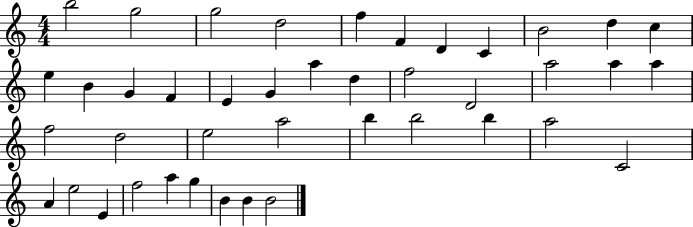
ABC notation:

X:1
T:
M:4/4
L:1/8
K:C
b4 g4 | g4 d4 | f2 F2 D2 C2 | B4 d2 c2 |
e2 B2 G2 F2 | E2 G2 a2 d2 | f4 D4 | a4 a2 a2 |
f4 d4 | e4 a4 | b2 b4 b2 | a4 C4 |
A2 e4 E2 | f4 a2 g2 | B2 B2 B4 |]